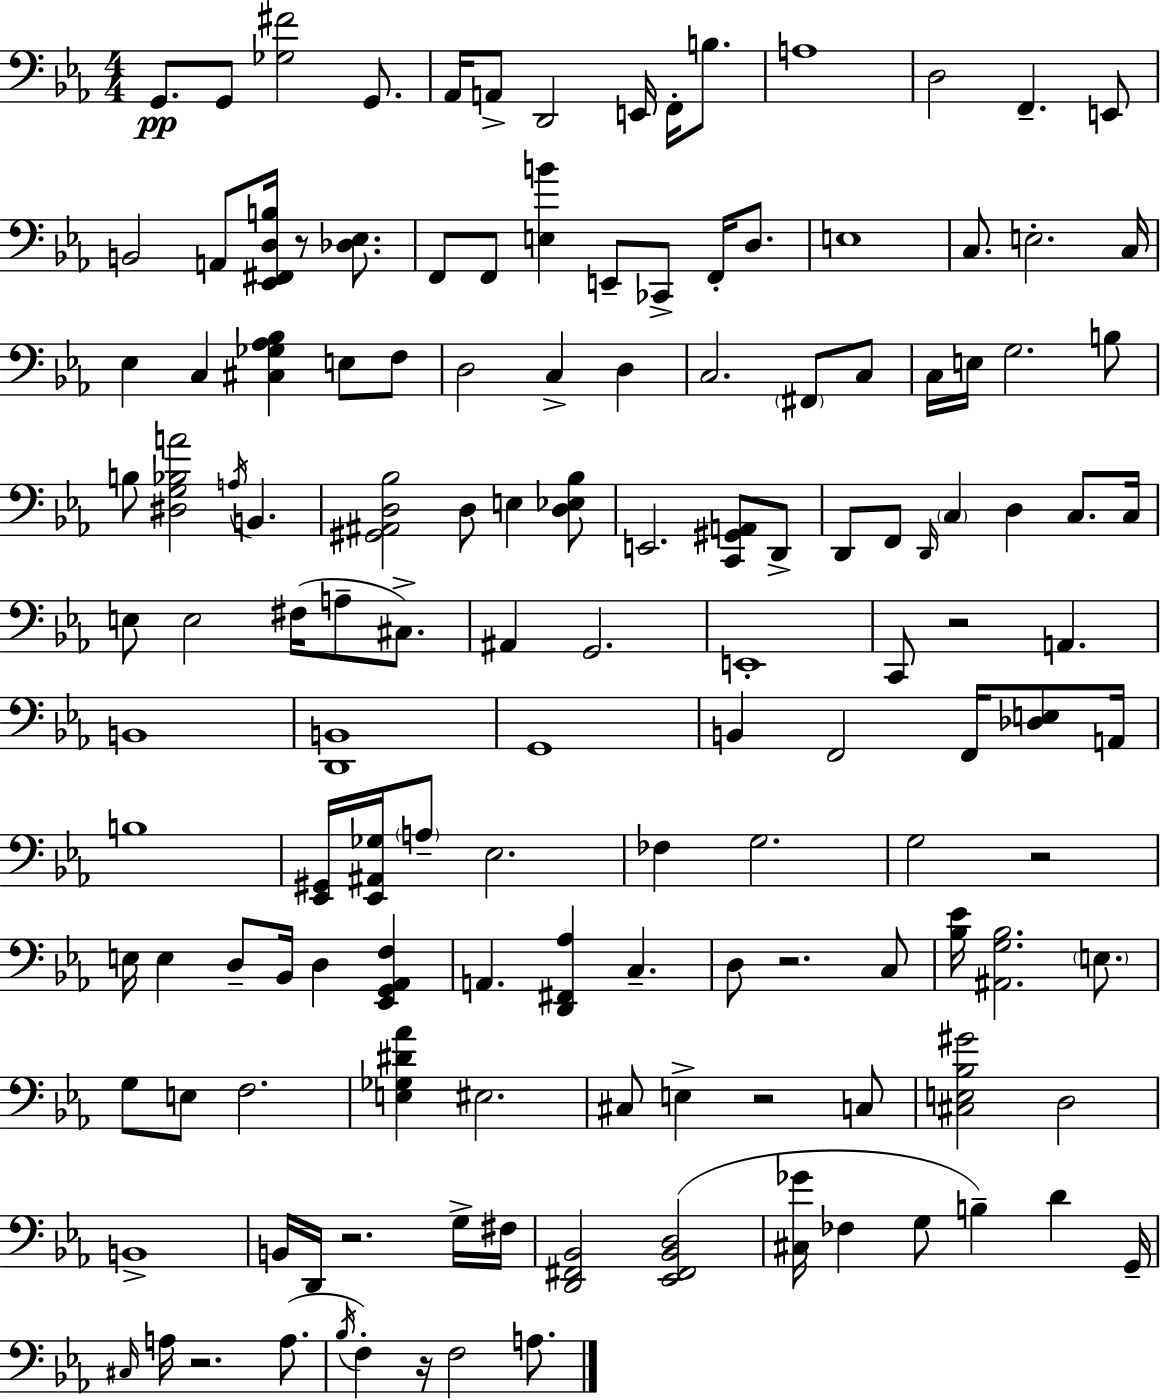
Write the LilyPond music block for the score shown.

{
  \clef bass
  \numericTimeSignature
  \time 4/4
  \key c \minor
  g,8.\pp g,8 <ges fis'>2 g,8. | aes,16 a,8-> d,2 e,16 f,16-. b8. | a1 | d2 f,4.-- e,8 | \break b,2 a,8 <ees, fis, d b>16 r8 <des ees>8. | f,8 f,8 <e b'>4 e,8-- ces,8-> f,16-. d8. | e1 | c8. e2.-. c16 | \break ees4 c4 <cis ges aes bes>4 e8 f8 | d2 c4-> d4 | c2. \parenthesize fis,8 c8 | c16 e16 g2. b8 | \break b8 <dis g bes a'>2 \acciaccatura { a16 } b,4. | <gis, ais, d bes>2 d8 e4 <d ees bes>8 | e,2. <c, gis, a,>8 d,8-> | d,8 f,8 \grace { d,16 } \parenthesize c4 d4 c8. c16 | \break e8 e2 fis16( a8-- cis8.->) | ais,4 g,2. | e,1-. | c,8 r2 a,4. | \break b,1 | <d, b,>1 | g,1 | b,4 f,2 f,16 <des e>8 a,16 | \break b1 | <ees, gis,>16 <ees, ais, ges>16 \parenthesize a8-- ees2. | fes4 g2. | g2 r2 | \break e16 e4 d8-- bes,16 d4 <ees, g, aes, f>4 | a,4. <d, fis, aes>4 c4.-- | d8 r2. c8 | <bes ees'>16 <ais, g bes>2. \parenthesize e8. | \break g8 e8 f2. | <e ges dis' aes'>4 eis2. | cis8 e4-> r2 c8 | <cis e bes gis'>2 d2 | \break b,1-> | b,16 d,16 r2. g16-> fis16 | <d, fis, bes,>2 <ees, fis, bes, d>2( | <cis ges'>16 fes4 g8 b4--) d'4 g,16-- | \break \grace { cis16 } a16 r2. a8.( | \acciaccatura { bes16 } f4-.) r16 f2 a8. | \bar "|."
}